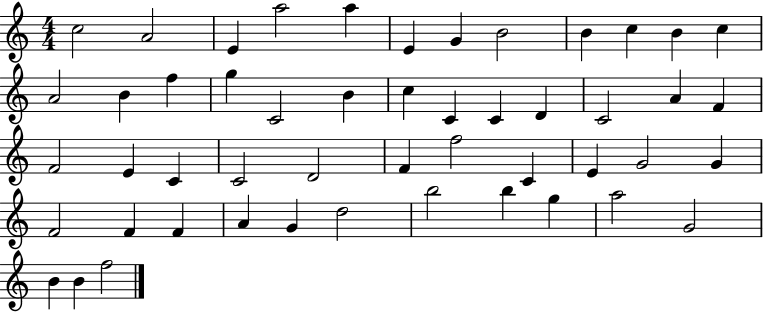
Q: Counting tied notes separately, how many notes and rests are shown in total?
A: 50